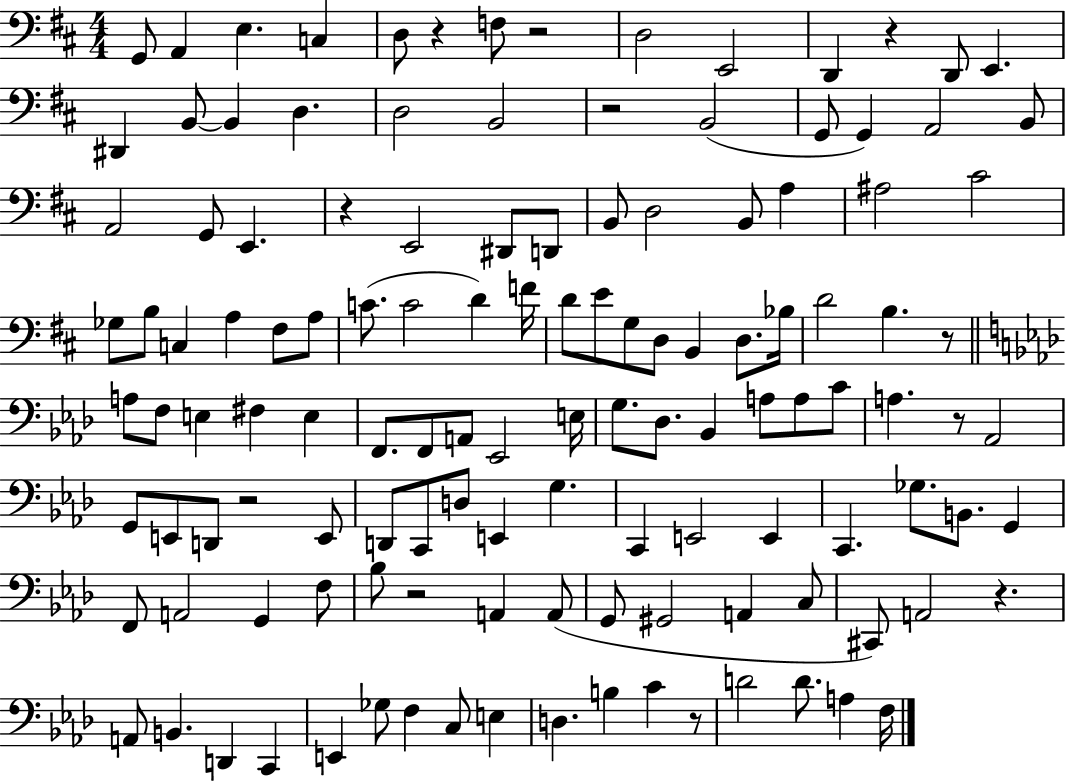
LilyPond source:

{
  \clef bass
  \numericTimeSignature
  \time 4/4
  \key d \major
  g,8 a,4 e4. c4 | d8 r4 f8 r2 | d2 e,2 | d,4 r4 d,8 e,4. | \break dis,4 b,8~ b,4 d4. | d2 b,2 | r2 b,2( | g,8 g,4) a,2 b,8 | \break a,2 g,8 e,4. | r4 e,2 dis,8 d,8 | b,8 d2 b,8 a4 | ais2 cis'2 | \break ges8 b8 c4 a4 fis8 a8 | c'8.( c'2 d'4) f'16 | d'8 e'8 g8 d8 b,4 d8. bes16 | d'2 b4. r8 | \break \bar "||" \break \key f \minor a8 f8 e4 fis4 e4 | f,8. f,8 a,8 ees,2 e16 | g8. des8. bes,4 a8 a8 c'8 | a4. r8 aes,2 | \break g,8 e,8 d,8 r2 e,8 | d,8 c,8 d8 e,4 g4. | c,4 e,2 e,4 | c,4. ges8. b,8. g,4 | \break f,8 a,2 g,4 f8 | bes8 r2 a,4 a,8( | g,8 gis,2 a,4 c8 | cis,8) a,2 r4. | \break a,8 b,4. d,4 c,4 | e,4 ges8 f4 c8 e4 | d4. b4 c'4 r8 | d'2 d'8. a4 f16 | \break \bar "|."
}